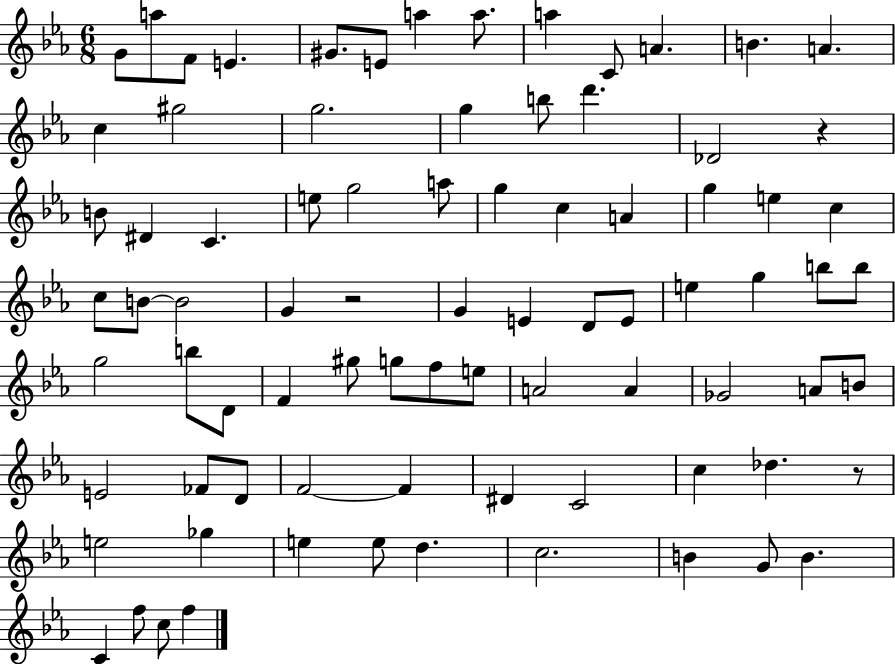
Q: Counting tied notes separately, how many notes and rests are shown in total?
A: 82